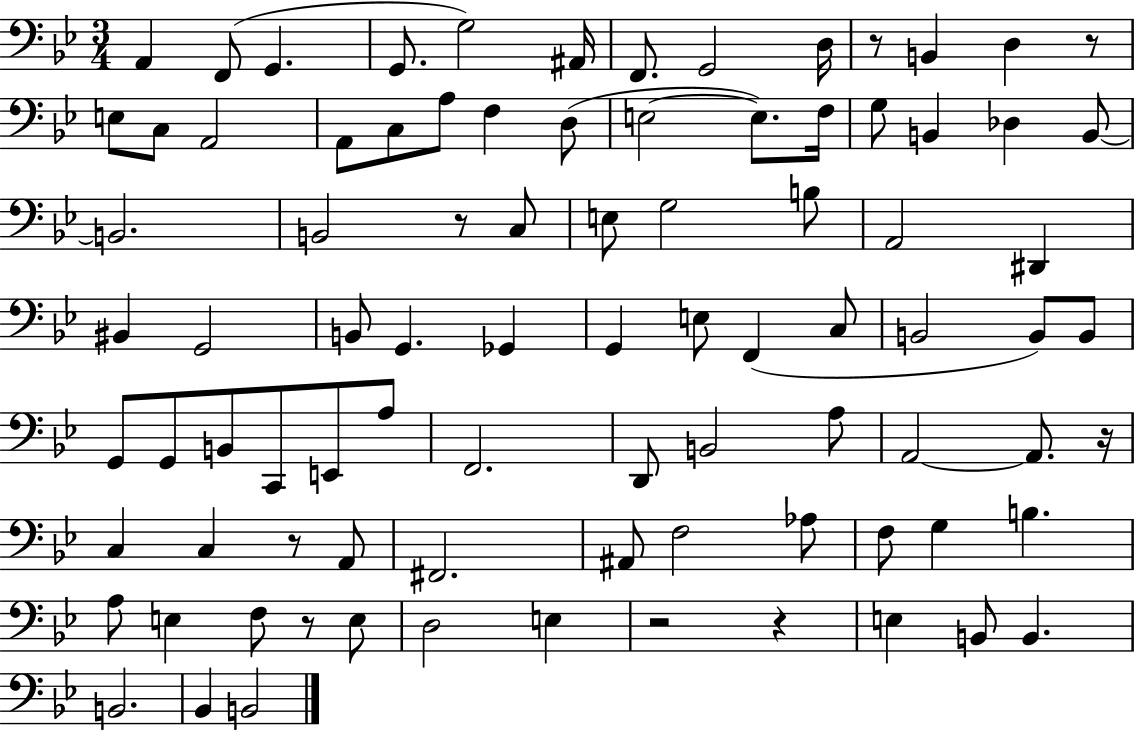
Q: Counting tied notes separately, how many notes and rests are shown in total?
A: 88